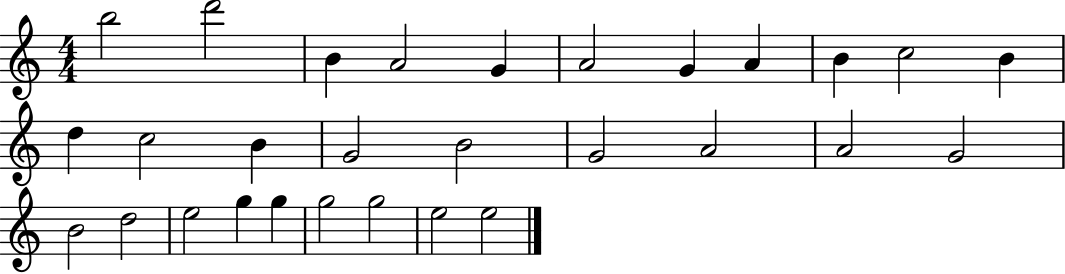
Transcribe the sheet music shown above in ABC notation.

X:1
T:
M:4/4
L:1/8
K:C
b4 d'4 | B2 A4 G2 | A4 G2 A2 | B2 c4 B2 |
d2 c4 B2 | G4 B4 | G4 A4 | A4 G4 |
B4 d4 | e4 g2 g2 | g4 g4 | e4 e4 |]